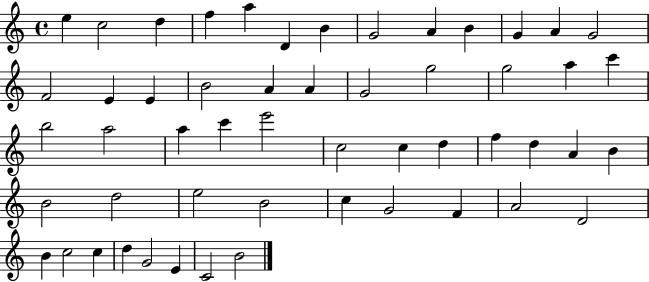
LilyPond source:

{
  \clef treble
  \time 4/4
  \defaultTimeSignature
  \key c \major
  e''4 c''2 d''4 | f''4 a''4 d'4 b'4 | g'2 a'4 b'4 | g'4 a'4 g'2 | \break f'2 e'4 e'4 | b'2 a'4 a'4 | g'2 g''2 | g''2 a''4 c'''4 | \break b''2 a''2 | a''4 c'''4 e'''2 | c''2 c''4 d''4 | f''4 d''4 a'4 b'4 | \break b'2 d''2 | e''2 b'2 | c''4 g'2 f'4 | a'2 d'2 | \break b'4 c''2 c''4 | d''4 g'2 e'4 | c'2 b'2 | \bar "|."
}